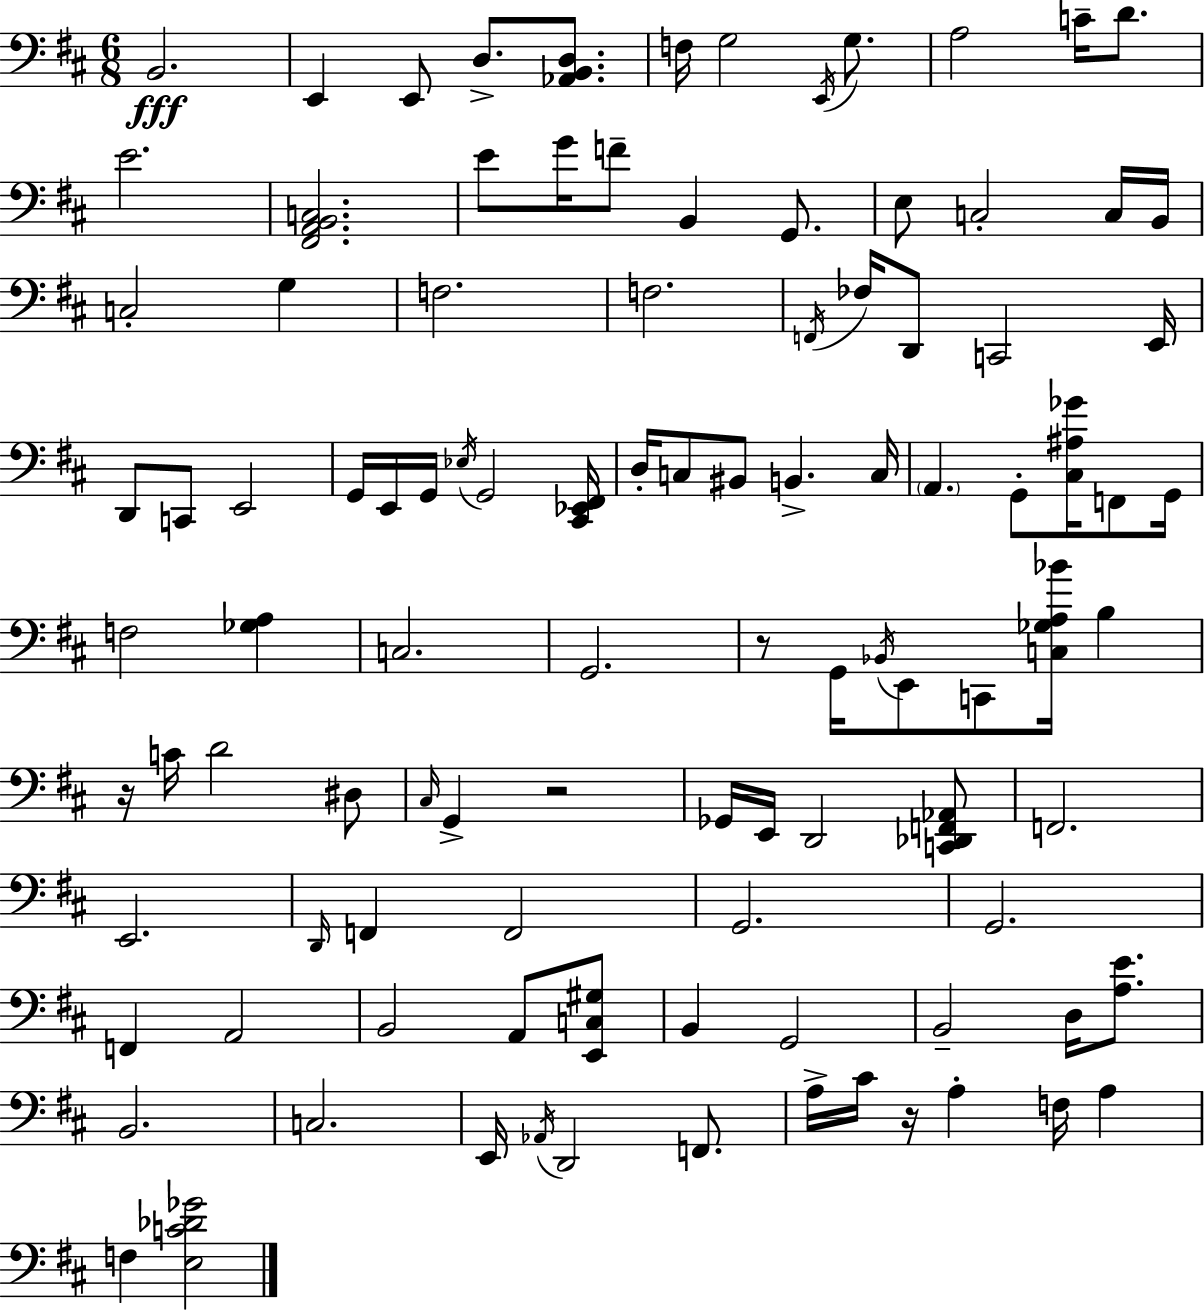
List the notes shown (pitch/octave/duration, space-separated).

B2/h. E2/q E2/e D3/e. [Ab2,B2,D3]/e. F3/s G3/h {E2/s} G3/e. A3/h C4/s D4/e. E4/h. [F#2,A2,B2,C3]/h. E4/e G4/s F4/e B2/q G2/e. E3/e C3/h C3/s B2/s C3/h G3/q F3/h. F3/h. {F2/s} Fb3/s D2/e C2/h E2/s D2/e C2/e E2/h G2/s E2/s G2/s {Eb3/s} G2/h [C#2,Eb2,F#2]/s D3/s C3/e B#2/e B2/q. C3/s A2/q. G2/e [C#3,A#3,Gb4]/s F2/e G2/s F3/h [Gb3,A3]/q C3/h. G2/h. R/e G2/s {Bb2/s} E2/e C2/e [C3,Gb3,A3,Bb4]/s B3/q R/s C4/s D4/h D#3/e {C#3/s} G2/q R/h Gb2/s E2/s D2/h [C2,Db2,F2,Ab2]/e F2/h. E2/h. {D2/s} F2/q F2/h G2/h. G2/h. F2/q A2/h B2/h A2/e [E2,C3,G#3]/e B2/q G2/h B2/h D3/s [A3,E4]/e. B2/h. C3/h. E2/s {Ab2/s} D2/h F2/e. A3/s C#4/s R/s A3/q F3/s A3/q F3/q [E3,C4,Db4,Gb4]/h